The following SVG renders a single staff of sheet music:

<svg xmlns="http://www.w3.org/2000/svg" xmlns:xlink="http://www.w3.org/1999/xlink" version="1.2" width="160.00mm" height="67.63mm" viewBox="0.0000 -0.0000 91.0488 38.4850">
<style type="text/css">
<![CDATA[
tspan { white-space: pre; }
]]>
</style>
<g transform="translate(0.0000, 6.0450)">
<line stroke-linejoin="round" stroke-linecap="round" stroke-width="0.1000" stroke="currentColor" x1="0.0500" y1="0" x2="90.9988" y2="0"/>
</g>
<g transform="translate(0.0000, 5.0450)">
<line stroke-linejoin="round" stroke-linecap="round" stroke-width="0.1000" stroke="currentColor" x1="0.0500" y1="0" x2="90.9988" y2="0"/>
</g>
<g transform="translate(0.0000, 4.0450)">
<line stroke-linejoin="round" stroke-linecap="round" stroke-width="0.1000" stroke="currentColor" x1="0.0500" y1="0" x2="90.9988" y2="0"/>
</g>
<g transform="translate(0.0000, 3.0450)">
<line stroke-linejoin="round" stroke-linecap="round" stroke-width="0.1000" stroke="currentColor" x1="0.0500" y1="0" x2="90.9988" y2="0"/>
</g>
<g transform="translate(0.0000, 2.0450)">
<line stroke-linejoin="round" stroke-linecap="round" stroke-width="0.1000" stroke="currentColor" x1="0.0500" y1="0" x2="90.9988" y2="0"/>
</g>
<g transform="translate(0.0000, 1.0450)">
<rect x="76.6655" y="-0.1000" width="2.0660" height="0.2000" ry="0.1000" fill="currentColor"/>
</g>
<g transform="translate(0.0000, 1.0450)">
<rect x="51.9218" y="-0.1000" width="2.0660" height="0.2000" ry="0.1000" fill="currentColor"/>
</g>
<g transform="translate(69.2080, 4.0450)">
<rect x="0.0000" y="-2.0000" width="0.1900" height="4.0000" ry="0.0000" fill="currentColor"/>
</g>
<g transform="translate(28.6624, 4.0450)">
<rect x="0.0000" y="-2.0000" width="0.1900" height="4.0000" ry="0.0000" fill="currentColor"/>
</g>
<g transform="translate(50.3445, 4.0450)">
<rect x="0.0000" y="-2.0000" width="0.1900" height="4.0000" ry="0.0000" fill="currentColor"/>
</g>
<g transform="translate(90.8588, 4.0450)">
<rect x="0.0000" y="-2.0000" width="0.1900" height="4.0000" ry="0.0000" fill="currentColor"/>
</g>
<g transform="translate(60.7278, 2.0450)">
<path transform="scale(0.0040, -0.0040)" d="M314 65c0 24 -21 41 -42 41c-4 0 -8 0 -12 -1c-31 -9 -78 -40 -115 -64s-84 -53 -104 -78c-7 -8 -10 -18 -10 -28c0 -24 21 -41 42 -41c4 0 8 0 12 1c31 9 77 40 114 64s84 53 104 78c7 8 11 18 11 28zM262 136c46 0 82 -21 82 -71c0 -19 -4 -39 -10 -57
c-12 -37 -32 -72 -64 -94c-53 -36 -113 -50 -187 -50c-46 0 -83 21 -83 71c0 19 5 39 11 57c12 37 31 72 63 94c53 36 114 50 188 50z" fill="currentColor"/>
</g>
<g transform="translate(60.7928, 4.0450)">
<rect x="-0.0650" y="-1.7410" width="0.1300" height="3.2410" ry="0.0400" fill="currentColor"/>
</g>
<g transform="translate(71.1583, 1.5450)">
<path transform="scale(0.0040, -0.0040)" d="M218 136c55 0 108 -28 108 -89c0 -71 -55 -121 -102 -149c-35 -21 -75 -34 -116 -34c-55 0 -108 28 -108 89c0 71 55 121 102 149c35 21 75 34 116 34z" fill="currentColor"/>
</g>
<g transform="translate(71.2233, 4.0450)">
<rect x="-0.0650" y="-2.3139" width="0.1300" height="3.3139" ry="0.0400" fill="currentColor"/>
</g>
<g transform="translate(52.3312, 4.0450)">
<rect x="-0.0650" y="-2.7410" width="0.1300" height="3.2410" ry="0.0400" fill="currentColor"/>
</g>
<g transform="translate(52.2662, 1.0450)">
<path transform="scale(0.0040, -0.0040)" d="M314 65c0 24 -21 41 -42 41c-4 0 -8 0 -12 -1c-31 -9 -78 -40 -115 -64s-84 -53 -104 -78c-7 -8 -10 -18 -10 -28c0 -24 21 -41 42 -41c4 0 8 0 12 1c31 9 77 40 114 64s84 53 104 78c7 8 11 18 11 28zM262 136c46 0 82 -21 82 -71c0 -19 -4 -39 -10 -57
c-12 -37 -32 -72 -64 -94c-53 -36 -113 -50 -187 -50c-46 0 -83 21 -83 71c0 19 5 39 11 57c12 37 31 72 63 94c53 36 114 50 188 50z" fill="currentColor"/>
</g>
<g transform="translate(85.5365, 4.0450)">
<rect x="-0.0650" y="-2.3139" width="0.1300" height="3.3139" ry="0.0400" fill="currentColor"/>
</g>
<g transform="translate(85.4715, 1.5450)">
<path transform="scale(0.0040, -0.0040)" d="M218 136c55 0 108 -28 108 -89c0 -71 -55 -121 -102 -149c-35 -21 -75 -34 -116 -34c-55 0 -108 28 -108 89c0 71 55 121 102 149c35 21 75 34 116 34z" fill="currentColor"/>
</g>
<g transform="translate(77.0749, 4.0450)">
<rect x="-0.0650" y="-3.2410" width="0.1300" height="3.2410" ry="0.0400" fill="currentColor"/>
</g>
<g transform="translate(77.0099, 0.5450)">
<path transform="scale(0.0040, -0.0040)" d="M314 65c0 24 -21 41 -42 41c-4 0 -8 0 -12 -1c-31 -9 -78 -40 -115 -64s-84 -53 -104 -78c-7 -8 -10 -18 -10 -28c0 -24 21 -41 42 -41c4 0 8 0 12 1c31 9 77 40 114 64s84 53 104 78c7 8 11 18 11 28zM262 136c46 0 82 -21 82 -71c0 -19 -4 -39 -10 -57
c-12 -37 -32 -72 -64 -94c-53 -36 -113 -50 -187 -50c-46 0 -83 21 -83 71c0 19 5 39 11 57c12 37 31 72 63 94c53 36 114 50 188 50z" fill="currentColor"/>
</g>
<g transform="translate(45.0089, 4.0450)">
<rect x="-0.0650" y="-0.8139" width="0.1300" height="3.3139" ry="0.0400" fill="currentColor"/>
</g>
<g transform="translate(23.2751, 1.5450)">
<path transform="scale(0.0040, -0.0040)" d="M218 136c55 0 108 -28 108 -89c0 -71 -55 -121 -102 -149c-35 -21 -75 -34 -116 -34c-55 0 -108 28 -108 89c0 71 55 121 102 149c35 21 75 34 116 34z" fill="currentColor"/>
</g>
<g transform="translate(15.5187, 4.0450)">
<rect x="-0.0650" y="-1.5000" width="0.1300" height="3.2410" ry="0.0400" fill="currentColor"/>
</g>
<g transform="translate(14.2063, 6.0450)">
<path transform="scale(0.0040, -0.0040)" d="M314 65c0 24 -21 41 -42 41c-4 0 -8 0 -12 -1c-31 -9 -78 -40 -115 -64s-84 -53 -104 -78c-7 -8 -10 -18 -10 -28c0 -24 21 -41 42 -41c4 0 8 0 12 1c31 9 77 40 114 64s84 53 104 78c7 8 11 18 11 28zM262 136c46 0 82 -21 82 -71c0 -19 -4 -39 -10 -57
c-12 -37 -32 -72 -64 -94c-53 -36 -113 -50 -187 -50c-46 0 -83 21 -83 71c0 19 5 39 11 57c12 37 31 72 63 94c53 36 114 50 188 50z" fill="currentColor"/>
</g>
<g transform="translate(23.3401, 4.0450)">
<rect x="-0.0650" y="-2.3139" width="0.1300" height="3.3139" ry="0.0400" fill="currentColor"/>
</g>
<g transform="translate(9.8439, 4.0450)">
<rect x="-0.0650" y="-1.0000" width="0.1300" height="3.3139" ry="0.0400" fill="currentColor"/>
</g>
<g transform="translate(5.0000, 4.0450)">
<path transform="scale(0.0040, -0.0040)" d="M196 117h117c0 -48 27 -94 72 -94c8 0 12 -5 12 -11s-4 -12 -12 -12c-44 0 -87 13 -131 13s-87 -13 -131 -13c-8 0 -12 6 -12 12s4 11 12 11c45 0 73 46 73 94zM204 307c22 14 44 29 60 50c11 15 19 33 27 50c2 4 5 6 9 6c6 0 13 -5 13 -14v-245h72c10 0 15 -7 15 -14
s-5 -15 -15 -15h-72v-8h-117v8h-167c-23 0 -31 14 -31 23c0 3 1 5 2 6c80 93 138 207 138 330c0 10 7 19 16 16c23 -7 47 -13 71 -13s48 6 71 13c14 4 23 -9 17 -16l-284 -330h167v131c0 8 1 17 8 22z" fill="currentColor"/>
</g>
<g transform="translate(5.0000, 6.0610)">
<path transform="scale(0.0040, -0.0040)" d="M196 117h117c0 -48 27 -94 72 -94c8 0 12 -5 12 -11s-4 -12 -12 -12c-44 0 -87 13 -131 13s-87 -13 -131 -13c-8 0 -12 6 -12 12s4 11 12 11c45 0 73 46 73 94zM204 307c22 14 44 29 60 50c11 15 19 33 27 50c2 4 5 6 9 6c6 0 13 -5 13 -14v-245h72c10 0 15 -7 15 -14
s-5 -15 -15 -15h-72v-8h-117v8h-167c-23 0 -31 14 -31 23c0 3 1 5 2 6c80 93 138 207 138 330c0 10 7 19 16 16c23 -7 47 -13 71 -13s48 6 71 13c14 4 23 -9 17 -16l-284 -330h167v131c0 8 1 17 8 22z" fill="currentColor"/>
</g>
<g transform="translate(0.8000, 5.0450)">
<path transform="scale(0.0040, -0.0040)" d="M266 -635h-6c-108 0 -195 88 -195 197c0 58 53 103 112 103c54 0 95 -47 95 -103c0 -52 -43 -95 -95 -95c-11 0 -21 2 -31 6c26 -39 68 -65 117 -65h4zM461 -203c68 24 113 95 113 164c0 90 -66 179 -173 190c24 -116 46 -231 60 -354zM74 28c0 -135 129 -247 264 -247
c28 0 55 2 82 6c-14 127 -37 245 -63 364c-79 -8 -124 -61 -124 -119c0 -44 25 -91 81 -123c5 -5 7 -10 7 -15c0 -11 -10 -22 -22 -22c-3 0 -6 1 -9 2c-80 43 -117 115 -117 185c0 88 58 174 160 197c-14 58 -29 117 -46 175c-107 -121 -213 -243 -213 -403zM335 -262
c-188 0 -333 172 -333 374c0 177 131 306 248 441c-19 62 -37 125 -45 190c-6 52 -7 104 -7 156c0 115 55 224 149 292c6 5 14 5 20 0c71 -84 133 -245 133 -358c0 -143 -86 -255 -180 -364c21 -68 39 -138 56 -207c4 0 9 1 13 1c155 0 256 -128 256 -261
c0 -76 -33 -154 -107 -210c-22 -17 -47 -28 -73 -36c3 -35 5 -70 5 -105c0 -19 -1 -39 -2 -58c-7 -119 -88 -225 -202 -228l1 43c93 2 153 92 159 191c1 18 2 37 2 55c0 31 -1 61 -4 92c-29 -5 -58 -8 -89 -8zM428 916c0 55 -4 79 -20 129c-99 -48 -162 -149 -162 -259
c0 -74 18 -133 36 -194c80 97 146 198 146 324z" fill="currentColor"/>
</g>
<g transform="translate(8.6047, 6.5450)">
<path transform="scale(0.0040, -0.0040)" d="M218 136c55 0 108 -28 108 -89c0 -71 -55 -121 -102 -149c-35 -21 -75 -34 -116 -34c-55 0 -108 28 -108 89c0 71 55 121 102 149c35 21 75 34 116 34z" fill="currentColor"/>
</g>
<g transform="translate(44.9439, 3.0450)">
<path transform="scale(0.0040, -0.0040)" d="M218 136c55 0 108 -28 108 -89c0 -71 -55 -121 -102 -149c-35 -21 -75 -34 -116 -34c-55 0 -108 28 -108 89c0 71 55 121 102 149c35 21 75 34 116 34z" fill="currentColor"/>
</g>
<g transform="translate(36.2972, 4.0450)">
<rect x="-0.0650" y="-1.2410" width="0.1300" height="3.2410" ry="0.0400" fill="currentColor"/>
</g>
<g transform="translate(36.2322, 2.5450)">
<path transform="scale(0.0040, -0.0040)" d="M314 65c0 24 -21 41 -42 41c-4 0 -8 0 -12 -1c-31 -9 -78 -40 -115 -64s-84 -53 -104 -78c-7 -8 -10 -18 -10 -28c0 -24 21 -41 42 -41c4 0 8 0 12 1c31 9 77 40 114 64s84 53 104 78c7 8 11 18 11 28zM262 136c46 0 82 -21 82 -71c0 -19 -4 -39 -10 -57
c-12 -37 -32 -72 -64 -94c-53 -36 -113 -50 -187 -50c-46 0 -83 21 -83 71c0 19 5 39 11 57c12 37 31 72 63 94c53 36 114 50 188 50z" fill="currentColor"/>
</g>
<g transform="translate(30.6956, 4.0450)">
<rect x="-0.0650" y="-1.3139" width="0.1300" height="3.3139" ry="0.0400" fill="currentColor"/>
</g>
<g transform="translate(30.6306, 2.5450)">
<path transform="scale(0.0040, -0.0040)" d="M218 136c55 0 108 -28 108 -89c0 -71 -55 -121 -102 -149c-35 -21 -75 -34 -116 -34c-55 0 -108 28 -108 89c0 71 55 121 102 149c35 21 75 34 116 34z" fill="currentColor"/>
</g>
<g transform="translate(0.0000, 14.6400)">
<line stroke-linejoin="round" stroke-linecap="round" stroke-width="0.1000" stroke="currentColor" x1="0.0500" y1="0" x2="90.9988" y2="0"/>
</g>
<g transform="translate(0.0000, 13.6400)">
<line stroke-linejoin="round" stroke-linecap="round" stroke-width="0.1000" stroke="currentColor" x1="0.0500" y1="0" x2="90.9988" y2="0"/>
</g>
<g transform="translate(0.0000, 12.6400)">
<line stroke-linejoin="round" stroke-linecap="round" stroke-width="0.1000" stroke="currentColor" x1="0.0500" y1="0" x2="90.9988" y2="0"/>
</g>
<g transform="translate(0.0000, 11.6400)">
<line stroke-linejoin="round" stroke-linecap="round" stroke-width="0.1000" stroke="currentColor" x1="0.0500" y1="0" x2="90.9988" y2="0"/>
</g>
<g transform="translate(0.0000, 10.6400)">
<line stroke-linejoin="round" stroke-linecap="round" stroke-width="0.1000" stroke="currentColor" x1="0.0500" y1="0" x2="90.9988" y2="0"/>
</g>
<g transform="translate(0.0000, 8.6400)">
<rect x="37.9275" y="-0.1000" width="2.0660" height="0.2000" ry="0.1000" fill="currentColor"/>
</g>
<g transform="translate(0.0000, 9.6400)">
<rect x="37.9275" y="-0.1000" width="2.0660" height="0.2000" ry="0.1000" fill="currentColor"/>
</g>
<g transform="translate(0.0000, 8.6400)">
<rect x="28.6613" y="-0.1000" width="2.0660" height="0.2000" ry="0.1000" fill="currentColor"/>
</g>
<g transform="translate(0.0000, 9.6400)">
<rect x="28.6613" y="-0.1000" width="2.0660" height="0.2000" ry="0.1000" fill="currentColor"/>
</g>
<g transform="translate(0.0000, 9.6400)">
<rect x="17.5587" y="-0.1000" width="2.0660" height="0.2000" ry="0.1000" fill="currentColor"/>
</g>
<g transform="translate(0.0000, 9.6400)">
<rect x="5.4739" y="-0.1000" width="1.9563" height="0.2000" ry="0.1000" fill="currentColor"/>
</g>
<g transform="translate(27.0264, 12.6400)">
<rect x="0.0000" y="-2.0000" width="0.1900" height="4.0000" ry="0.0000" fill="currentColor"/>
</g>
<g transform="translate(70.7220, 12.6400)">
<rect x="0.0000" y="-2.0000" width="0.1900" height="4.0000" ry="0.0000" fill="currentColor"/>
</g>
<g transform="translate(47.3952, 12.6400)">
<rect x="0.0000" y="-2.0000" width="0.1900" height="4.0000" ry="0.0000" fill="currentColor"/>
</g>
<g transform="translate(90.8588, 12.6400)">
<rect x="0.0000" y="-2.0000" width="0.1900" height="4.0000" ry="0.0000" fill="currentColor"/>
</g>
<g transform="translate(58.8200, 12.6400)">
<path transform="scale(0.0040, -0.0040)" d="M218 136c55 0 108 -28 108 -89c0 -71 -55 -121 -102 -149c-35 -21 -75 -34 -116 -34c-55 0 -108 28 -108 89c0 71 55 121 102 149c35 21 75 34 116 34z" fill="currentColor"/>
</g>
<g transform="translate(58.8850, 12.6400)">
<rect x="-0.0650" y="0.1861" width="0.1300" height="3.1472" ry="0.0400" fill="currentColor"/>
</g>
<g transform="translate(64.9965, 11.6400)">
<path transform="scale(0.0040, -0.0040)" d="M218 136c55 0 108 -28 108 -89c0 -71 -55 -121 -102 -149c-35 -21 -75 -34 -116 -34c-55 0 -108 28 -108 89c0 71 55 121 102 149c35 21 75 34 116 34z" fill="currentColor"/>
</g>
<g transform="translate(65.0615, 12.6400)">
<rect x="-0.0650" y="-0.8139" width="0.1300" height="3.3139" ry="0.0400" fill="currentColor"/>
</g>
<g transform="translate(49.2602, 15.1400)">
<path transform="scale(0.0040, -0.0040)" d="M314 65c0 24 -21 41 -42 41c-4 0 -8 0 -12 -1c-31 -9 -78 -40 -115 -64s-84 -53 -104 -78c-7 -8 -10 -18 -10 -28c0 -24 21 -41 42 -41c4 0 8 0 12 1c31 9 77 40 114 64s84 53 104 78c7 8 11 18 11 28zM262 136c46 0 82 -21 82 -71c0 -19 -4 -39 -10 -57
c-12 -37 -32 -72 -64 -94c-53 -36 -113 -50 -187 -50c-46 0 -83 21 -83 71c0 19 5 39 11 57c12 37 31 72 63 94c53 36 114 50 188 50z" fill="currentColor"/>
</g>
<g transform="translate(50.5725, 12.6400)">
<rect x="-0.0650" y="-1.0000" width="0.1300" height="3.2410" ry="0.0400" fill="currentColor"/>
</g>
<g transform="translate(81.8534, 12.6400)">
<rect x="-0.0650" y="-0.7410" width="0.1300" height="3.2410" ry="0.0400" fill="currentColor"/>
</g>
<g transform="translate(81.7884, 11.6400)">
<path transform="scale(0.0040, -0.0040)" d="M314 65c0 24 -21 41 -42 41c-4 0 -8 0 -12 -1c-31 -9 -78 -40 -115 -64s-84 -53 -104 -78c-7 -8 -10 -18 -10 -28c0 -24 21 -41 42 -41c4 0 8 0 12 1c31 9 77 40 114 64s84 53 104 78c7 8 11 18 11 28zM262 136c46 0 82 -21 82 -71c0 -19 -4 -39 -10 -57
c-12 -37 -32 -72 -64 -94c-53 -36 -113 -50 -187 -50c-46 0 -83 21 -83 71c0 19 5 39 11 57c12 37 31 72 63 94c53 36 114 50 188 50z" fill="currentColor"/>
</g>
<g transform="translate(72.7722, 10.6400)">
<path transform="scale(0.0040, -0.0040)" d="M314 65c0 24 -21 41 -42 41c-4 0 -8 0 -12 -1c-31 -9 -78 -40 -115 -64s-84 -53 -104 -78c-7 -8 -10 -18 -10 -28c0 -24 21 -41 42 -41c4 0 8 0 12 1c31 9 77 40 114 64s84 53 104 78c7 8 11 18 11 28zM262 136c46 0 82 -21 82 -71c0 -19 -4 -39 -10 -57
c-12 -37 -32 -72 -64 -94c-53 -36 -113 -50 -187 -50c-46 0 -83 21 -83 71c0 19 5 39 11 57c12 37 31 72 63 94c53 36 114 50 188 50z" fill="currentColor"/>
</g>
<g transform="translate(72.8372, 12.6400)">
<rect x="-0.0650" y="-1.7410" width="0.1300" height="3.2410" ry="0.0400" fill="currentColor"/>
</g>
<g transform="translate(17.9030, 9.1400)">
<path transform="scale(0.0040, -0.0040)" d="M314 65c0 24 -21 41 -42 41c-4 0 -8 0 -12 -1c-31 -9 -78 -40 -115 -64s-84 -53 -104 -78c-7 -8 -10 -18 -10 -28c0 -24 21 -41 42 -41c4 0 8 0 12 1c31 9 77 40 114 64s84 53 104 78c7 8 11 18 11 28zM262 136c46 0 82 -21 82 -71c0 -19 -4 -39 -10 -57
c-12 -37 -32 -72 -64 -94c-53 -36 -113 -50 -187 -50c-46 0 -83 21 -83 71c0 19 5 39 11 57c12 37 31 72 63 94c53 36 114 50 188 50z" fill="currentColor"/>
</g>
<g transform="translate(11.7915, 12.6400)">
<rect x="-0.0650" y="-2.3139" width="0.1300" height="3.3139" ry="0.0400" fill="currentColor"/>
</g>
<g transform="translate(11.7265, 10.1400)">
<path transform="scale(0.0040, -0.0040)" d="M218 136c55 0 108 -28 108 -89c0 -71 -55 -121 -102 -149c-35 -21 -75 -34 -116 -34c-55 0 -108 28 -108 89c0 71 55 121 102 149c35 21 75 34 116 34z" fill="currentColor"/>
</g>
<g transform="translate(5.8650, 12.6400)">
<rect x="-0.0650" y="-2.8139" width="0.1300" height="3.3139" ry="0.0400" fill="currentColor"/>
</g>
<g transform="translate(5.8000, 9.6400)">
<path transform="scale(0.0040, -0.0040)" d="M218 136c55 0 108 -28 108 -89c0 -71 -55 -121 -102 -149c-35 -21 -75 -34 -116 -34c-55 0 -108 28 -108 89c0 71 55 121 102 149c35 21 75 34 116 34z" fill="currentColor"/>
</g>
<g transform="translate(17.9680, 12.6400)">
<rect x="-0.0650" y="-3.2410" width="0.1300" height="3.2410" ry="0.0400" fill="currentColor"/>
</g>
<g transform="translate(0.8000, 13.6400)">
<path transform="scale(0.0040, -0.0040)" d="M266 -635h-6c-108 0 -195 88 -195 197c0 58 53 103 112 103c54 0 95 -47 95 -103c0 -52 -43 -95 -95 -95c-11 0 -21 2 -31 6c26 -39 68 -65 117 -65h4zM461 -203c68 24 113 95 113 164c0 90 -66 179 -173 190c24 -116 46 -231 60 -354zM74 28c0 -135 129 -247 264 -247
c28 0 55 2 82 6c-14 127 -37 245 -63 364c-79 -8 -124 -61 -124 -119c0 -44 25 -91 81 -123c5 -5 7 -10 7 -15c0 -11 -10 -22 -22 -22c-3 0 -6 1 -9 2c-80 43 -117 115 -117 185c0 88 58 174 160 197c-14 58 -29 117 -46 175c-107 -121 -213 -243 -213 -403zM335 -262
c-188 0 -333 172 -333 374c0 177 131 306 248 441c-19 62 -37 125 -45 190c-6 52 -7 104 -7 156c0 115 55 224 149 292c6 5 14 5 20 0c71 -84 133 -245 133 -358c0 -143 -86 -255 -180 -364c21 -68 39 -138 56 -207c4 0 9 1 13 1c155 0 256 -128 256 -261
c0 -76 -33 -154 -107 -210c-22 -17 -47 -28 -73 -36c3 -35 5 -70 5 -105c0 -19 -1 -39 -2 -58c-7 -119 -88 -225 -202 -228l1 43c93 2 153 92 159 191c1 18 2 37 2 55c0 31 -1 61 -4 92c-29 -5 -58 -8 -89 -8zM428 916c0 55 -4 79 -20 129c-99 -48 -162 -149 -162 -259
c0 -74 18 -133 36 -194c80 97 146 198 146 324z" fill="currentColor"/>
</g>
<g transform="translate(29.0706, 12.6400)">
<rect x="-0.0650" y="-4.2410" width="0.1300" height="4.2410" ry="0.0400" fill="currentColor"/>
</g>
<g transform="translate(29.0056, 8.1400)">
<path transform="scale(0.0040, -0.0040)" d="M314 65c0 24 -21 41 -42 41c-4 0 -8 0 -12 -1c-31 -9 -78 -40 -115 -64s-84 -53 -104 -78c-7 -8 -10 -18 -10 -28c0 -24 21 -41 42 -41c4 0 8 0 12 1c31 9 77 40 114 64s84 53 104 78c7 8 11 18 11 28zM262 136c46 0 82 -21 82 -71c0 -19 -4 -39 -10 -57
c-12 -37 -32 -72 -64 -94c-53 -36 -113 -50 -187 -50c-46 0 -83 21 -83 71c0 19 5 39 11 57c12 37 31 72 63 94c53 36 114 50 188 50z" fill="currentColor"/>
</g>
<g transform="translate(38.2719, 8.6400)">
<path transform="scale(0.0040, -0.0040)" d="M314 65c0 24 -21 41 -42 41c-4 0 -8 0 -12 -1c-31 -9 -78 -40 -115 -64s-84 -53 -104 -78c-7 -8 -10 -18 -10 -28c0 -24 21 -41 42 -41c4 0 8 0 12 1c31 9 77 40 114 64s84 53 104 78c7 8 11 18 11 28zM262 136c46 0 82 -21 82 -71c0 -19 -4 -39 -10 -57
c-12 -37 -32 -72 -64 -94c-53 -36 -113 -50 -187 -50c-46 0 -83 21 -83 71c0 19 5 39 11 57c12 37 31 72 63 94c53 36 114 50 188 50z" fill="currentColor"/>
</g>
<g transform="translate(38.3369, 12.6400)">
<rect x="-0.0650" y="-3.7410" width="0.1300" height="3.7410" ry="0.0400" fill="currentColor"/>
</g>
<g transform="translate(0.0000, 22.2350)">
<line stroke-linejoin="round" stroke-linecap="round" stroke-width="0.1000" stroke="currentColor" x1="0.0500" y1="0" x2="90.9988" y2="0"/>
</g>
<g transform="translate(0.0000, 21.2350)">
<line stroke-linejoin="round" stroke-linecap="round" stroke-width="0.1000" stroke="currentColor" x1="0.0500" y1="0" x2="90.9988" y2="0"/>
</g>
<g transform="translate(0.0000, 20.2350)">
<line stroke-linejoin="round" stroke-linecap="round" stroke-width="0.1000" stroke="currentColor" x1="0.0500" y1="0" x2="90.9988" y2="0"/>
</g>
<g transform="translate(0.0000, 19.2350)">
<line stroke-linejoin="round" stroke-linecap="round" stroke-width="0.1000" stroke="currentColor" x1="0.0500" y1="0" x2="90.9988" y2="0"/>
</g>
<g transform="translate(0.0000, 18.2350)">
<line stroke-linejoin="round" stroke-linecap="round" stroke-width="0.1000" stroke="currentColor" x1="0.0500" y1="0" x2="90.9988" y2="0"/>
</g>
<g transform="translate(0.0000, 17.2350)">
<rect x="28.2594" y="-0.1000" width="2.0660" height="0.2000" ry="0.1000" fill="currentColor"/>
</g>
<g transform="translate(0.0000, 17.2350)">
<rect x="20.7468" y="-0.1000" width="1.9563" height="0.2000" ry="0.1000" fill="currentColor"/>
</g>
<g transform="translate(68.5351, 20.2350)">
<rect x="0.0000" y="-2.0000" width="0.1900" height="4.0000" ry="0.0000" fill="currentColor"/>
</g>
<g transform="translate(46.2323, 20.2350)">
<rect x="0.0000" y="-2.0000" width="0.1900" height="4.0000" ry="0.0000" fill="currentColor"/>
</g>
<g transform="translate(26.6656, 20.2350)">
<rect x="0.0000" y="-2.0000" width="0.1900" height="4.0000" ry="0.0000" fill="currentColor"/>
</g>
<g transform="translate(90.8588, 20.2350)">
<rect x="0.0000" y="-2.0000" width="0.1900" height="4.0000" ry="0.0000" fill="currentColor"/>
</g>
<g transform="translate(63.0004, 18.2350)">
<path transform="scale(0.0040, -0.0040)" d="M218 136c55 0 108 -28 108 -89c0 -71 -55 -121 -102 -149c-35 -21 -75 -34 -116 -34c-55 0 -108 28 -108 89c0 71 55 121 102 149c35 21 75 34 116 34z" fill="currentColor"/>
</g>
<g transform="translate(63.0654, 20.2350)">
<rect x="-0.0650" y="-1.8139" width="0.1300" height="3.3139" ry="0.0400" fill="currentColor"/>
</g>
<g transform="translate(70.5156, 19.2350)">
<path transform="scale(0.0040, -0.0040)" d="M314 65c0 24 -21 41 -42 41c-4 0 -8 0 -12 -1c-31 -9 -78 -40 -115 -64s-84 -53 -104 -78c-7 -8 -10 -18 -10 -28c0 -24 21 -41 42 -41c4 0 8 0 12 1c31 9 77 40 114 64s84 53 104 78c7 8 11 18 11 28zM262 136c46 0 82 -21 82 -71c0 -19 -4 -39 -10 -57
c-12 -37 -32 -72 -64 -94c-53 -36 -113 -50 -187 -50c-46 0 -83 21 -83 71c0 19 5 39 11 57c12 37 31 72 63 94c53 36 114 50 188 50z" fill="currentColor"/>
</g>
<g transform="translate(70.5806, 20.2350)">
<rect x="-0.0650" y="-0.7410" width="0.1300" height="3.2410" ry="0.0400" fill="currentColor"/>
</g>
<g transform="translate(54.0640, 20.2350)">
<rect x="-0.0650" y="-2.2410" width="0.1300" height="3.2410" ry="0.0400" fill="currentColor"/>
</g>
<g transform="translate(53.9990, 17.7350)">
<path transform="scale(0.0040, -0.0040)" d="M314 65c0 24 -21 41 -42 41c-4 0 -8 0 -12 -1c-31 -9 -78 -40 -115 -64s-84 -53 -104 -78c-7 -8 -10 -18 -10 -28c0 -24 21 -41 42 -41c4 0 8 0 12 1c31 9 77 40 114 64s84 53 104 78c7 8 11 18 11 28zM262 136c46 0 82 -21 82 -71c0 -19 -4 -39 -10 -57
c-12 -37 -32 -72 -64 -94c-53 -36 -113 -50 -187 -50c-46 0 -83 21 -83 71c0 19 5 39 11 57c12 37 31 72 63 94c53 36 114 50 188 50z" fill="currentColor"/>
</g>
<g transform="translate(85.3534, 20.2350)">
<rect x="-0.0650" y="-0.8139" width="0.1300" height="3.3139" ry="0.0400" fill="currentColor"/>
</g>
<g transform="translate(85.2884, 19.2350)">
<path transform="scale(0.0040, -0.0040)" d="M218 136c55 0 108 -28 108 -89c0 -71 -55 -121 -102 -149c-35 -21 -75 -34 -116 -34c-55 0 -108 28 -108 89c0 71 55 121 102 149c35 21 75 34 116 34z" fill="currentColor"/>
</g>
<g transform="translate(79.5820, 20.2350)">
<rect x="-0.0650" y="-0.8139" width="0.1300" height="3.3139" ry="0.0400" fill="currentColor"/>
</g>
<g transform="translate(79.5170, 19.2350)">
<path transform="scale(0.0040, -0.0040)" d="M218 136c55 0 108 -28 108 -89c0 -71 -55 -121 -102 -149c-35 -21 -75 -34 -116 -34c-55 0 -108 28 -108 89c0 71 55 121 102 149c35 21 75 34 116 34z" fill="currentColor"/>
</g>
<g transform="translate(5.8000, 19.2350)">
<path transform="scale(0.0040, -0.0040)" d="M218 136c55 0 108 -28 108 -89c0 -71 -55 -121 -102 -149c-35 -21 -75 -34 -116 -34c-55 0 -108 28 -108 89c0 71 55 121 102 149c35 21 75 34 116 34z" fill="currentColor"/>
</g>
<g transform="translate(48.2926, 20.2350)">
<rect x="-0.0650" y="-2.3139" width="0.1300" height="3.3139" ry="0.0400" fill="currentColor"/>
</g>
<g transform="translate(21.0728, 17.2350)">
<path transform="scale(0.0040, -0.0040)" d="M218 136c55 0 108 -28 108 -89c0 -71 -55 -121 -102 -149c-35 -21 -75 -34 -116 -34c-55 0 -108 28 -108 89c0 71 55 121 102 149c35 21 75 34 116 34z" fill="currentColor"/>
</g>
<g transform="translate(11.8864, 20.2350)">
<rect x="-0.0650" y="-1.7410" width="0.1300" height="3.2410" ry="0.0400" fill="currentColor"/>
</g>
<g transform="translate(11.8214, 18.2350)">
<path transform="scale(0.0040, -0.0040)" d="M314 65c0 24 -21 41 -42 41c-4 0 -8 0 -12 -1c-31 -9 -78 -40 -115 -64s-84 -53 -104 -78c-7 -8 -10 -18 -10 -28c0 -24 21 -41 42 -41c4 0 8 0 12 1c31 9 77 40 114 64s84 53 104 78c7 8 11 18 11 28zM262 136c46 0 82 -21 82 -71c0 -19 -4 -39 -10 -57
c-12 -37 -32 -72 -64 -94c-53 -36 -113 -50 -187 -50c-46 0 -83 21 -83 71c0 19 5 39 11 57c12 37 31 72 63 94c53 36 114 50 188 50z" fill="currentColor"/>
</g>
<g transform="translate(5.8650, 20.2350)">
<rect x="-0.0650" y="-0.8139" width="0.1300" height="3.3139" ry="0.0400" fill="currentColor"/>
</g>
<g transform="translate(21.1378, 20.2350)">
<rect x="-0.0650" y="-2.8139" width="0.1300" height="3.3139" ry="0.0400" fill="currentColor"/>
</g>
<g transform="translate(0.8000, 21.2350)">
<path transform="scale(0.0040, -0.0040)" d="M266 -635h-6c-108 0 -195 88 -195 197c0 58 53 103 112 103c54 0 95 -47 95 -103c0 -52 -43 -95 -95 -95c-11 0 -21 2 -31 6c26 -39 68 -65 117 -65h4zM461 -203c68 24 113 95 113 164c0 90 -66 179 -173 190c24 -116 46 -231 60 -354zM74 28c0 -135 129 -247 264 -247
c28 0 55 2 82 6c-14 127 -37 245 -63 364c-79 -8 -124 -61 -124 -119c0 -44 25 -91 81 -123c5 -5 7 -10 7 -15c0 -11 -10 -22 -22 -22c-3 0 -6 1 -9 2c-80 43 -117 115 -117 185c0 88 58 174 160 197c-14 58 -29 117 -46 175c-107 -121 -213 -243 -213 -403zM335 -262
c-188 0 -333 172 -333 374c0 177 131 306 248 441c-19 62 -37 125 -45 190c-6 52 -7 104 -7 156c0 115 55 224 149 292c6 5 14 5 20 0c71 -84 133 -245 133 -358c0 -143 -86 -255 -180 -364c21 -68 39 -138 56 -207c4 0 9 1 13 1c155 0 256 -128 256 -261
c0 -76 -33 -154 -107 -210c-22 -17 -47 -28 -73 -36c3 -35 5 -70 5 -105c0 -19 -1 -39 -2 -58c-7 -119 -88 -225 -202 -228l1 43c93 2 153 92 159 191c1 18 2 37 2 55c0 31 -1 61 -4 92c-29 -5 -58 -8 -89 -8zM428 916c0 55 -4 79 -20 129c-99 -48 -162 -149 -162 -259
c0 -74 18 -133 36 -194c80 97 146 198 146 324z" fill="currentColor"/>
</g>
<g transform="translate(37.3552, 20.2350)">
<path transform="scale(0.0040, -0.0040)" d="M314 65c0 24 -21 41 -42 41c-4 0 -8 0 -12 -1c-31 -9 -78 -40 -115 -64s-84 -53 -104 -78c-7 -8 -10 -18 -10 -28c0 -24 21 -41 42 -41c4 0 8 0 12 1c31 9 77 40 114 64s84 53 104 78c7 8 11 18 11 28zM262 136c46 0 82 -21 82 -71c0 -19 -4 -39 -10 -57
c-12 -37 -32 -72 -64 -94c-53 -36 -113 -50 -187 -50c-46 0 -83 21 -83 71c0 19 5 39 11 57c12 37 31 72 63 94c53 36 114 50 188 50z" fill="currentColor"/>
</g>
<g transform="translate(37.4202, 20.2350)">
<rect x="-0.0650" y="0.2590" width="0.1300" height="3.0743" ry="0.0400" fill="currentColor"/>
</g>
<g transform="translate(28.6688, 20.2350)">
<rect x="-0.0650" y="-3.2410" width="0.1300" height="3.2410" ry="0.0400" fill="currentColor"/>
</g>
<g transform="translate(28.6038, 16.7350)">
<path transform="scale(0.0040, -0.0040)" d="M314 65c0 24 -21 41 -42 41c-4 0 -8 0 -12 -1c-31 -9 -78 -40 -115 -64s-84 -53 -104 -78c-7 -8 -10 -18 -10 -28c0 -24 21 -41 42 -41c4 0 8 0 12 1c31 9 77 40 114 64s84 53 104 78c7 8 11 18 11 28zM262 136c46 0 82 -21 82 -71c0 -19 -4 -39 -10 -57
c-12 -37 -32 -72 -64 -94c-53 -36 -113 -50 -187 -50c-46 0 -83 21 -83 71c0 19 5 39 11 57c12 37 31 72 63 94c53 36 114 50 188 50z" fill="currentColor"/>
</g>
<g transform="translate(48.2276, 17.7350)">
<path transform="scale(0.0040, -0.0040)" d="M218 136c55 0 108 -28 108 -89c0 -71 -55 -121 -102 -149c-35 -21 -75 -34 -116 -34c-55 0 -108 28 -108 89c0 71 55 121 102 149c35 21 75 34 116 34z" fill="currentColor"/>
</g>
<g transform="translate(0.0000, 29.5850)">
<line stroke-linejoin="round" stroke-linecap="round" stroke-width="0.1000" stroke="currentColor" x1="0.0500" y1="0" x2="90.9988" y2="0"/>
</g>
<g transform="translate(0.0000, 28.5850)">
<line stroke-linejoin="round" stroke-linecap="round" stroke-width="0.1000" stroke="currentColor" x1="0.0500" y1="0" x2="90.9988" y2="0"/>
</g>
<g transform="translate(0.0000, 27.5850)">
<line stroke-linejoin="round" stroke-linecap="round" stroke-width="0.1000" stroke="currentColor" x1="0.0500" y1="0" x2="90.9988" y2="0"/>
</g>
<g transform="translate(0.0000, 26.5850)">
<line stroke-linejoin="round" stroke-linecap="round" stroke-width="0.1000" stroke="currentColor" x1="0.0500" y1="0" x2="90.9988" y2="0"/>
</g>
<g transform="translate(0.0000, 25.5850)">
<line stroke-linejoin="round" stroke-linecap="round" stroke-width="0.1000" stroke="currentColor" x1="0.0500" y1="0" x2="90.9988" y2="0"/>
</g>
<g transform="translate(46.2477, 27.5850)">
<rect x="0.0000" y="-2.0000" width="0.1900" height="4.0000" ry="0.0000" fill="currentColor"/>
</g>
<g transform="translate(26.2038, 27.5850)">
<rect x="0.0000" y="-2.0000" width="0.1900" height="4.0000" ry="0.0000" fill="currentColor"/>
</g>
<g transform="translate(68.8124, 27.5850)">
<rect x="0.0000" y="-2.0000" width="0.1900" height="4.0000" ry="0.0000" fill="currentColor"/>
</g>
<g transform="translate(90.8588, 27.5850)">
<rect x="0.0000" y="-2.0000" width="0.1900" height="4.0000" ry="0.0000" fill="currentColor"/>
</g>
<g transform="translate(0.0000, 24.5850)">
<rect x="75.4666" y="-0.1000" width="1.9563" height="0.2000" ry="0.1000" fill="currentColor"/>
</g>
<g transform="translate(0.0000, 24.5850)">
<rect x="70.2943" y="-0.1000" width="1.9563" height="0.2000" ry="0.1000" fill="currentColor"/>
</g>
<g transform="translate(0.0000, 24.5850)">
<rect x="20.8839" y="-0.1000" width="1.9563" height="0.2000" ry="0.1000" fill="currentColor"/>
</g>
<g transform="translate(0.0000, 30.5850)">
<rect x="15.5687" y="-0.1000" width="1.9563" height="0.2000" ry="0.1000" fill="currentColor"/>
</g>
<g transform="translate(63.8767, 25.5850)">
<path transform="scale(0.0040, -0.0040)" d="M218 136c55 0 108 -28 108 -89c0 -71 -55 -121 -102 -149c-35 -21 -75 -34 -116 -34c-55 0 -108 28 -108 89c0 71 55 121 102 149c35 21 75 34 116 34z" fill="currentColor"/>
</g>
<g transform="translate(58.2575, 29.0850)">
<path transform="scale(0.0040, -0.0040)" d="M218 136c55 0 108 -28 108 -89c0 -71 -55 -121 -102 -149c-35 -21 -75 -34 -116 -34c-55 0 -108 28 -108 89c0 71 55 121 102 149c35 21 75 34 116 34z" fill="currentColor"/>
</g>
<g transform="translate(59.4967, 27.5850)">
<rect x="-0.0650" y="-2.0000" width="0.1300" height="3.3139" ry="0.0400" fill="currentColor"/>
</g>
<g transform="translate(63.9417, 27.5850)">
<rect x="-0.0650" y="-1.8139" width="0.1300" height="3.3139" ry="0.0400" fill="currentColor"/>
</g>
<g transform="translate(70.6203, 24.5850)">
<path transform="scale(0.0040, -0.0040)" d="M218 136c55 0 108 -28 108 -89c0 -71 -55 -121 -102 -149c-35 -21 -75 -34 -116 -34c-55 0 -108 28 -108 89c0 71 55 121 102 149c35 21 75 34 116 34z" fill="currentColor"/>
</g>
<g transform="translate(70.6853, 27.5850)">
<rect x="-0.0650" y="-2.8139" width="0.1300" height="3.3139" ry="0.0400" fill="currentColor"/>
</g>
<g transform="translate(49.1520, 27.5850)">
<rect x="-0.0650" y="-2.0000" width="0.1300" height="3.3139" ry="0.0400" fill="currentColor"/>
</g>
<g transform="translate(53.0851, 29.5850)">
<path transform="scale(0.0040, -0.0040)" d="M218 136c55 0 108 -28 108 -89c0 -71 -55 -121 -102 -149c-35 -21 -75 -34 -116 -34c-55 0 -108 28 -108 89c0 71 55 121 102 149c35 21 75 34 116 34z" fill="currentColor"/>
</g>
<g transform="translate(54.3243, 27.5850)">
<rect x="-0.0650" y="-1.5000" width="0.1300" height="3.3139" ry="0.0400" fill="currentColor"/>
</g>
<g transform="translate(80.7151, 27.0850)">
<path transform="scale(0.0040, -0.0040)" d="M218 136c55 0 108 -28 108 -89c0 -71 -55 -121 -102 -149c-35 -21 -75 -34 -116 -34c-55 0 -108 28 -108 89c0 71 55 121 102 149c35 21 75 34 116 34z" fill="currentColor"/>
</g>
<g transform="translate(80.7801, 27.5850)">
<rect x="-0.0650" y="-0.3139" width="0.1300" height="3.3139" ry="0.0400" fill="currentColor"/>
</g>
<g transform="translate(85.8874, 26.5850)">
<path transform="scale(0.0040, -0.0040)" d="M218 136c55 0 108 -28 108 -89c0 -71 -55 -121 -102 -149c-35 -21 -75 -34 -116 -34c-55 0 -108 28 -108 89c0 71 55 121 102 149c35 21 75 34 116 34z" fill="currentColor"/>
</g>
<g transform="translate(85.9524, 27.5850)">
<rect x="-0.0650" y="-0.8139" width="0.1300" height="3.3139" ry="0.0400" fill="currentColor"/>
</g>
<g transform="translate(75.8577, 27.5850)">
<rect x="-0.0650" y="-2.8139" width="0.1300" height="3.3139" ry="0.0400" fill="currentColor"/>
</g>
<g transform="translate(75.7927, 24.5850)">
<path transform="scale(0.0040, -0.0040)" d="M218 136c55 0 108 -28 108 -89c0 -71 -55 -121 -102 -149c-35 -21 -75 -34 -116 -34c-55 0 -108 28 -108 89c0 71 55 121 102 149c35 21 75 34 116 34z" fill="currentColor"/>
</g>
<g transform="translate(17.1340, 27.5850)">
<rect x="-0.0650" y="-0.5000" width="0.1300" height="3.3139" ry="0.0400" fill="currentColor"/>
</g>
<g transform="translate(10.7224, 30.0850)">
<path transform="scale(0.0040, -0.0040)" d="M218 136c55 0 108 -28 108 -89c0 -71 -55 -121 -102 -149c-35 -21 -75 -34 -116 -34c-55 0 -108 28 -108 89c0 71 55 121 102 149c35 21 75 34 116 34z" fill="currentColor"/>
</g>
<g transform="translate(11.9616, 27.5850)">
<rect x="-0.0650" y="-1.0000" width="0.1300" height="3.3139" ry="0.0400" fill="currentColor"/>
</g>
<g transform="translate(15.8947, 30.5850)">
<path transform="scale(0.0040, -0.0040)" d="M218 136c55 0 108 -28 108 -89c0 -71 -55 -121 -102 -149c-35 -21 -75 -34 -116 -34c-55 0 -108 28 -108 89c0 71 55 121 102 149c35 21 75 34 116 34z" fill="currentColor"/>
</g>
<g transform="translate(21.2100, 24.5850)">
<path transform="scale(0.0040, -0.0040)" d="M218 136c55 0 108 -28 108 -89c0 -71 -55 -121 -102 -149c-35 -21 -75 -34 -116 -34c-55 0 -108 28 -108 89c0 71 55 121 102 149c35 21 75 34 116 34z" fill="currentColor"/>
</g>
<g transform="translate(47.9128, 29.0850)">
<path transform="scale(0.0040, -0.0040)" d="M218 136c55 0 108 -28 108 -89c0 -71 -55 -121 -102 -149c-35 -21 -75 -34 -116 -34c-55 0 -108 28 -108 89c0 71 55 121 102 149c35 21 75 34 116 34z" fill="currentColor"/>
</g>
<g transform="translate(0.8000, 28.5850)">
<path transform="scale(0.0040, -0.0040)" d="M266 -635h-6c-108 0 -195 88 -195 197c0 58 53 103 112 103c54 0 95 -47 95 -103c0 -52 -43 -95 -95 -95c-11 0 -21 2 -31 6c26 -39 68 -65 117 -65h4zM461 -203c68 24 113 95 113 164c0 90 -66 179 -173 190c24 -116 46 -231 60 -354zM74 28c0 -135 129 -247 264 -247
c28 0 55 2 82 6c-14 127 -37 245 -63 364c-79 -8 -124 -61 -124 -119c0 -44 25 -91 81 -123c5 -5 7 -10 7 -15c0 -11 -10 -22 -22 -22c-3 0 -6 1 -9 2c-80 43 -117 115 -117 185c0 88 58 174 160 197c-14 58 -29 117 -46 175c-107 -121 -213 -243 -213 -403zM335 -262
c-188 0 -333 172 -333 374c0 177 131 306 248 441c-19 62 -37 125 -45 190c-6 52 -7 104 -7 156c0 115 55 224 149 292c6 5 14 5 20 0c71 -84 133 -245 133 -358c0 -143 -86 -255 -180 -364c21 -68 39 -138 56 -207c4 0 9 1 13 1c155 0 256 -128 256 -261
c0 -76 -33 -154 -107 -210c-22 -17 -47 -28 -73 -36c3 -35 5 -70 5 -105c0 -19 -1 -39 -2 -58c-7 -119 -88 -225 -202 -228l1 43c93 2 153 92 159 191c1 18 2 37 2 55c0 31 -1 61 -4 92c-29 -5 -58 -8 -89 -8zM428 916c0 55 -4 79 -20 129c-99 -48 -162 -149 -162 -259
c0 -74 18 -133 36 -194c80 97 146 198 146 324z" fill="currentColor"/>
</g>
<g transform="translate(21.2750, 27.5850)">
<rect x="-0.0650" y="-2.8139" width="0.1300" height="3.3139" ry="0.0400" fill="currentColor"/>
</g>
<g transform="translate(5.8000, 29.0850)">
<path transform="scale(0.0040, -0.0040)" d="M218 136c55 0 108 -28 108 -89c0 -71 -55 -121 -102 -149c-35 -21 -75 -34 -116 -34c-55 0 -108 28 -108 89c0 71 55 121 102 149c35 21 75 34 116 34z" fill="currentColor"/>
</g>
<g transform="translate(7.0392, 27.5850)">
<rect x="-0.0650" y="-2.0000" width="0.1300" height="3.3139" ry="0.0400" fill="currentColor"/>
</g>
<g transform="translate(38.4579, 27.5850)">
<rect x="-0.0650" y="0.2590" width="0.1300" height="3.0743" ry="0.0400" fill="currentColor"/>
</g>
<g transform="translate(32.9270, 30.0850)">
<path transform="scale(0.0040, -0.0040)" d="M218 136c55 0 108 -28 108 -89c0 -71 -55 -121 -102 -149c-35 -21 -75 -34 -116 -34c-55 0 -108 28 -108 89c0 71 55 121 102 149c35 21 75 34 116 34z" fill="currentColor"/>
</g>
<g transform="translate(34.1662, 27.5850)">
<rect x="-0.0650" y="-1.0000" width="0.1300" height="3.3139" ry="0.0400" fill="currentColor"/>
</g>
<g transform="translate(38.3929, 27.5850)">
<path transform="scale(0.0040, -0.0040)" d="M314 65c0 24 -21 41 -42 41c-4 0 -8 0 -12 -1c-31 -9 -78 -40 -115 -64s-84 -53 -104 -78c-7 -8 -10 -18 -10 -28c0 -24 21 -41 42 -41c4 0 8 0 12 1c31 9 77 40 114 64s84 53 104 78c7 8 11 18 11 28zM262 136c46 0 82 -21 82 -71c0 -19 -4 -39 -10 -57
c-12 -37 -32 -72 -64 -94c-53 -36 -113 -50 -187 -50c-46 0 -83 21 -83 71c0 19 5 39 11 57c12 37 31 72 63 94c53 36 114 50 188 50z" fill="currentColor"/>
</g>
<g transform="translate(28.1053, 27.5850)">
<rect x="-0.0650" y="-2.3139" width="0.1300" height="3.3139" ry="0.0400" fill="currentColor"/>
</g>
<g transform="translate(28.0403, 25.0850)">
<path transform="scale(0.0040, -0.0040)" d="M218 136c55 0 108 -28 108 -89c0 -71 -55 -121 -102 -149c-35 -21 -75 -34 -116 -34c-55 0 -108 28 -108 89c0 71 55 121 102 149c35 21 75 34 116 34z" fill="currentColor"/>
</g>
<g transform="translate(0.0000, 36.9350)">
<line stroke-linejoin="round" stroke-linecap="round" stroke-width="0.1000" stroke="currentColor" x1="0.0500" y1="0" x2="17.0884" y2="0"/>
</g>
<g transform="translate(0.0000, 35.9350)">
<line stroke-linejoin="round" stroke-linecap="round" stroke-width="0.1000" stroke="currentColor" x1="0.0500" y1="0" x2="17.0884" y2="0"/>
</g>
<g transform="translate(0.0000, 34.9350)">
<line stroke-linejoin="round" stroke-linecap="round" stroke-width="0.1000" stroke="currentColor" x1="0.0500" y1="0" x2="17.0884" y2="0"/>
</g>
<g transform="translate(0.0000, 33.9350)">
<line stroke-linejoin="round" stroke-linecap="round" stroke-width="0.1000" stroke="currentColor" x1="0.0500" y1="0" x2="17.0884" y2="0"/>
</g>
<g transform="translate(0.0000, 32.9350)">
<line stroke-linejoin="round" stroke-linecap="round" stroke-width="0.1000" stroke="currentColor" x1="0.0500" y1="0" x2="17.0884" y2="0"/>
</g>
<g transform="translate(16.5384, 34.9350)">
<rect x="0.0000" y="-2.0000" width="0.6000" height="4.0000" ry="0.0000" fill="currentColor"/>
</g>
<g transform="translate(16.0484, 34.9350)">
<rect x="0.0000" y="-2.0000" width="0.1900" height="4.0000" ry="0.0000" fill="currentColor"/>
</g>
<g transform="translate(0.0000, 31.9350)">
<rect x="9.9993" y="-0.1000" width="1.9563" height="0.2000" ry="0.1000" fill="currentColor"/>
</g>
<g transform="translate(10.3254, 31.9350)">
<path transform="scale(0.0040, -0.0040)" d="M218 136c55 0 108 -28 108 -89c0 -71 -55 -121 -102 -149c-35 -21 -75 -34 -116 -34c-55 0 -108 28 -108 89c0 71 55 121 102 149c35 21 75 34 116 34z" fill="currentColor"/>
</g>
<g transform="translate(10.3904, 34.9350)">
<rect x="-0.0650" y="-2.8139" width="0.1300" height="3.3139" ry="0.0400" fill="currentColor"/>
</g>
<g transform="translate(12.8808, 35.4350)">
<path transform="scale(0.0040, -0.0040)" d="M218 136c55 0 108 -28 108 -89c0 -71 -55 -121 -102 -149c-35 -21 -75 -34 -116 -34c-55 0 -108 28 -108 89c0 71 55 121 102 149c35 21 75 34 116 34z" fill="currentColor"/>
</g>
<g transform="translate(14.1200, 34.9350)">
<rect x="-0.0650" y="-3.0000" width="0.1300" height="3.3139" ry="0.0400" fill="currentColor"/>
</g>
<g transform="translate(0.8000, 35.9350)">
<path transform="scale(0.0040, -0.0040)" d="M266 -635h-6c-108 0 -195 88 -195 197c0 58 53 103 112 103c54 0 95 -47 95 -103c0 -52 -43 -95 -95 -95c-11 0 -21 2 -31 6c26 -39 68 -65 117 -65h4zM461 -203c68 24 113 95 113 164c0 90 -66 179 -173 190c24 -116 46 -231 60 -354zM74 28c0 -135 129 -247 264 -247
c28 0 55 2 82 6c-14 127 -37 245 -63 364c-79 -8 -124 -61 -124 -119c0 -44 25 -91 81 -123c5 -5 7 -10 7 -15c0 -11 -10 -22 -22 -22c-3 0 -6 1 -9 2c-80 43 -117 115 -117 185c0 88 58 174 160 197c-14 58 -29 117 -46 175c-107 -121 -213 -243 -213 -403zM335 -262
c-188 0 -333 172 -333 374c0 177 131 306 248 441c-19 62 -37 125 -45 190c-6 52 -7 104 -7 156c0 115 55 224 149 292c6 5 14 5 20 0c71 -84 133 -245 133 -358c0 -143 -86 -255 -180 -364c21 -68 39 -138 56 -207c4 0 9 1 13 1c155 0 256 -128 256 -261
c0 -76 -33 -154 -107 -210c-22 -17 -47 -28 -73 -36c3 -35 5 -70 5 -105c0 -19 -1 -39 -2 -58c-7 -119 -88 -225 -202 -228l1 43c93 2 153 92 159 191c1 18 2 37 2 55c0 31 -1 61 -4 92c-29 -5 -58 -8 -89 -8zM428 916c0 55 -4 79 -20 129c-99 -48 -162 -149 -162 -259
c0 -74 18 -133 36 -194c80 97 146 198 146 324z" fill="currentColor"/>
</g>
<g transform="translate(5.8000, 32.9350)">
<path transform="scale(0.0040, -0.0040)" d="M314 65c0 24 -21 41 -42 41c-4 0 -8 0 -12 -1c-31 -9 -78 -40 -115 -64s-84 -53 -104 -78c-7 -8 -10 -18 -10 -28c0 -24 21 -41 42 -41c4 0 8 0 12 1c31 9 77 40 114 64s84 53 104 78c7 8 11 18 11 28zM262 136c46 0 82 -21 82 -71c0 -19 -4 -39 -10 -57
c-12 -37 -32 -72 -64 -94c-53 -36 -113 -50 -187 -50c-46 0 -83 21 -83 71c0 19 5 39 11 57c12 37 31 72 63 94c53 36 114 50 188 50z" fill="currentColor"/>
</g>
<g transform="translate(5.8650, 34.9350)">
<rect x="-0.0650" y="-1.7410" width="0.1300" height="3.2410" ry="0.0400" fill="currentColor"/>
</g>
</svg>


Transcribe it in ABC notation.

X:1
T:
M:4/4
L:1/8
K:C
D2 E4 g2 | e2 e4 d2 | a4 f4 | g2 b4 g2 |
a2 g2 b4 | d'4 c'4 | D4 B2 d2 | f4 d4 |
d2 f4 a2 | b4 B4 | g2 g4 f2 | d4 d2 d2 |
F2 D2 C2 a2 | g2 D2 B4 | F2 E2 F2 f2 | a2 a2 c2 d2 |
f4 a2 A2 |]